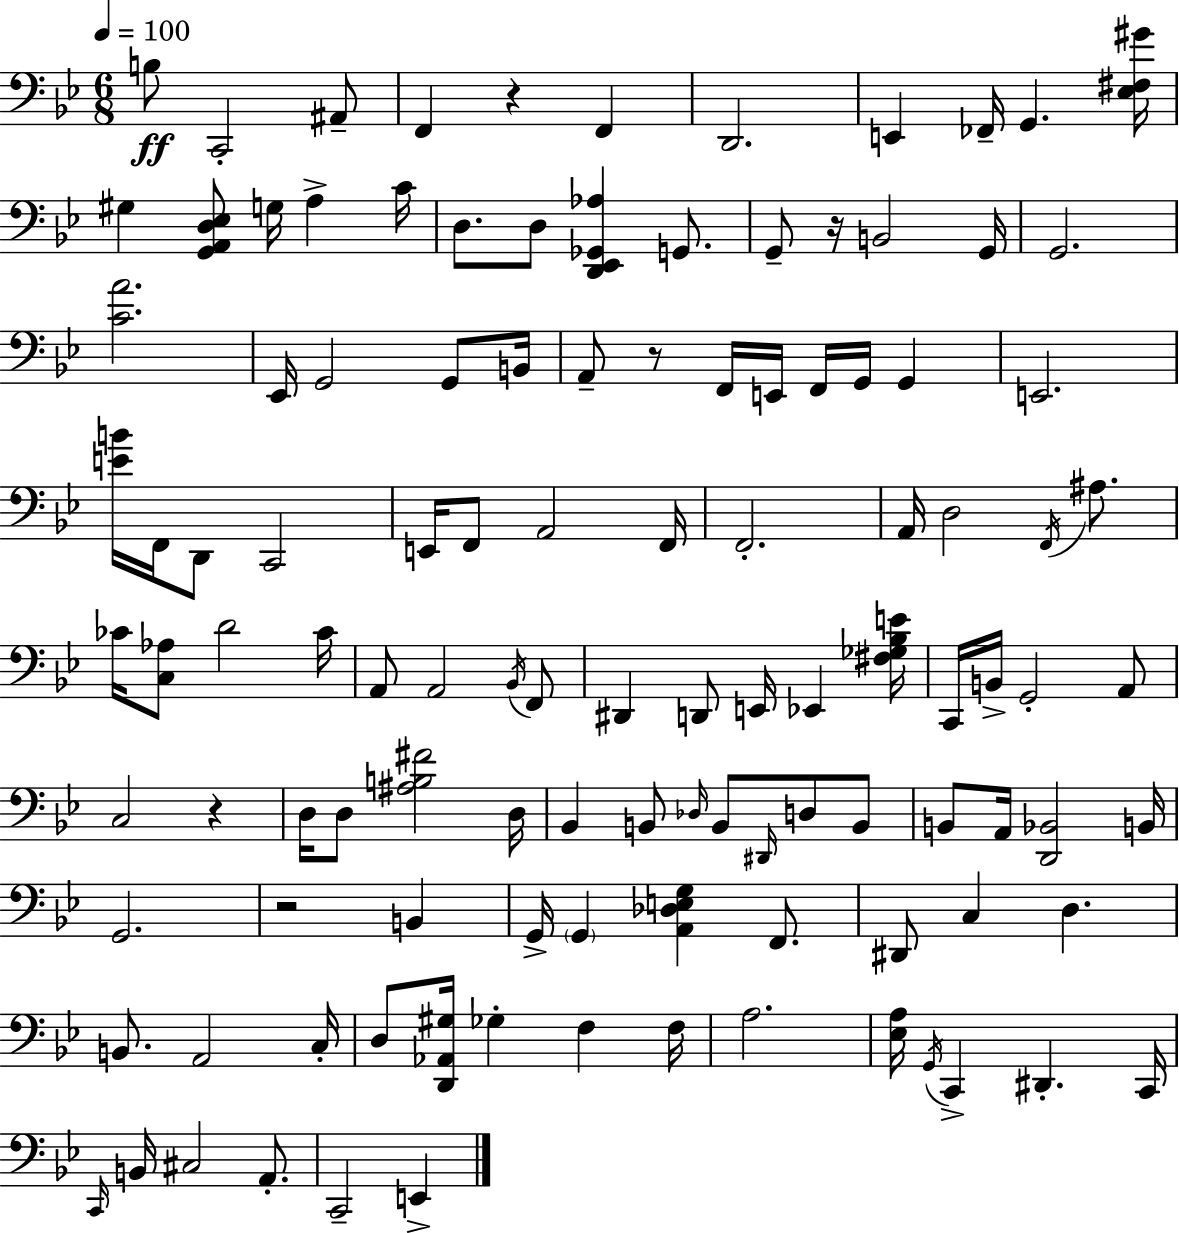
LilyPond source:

{
  \clef bass
  \numericTimeSignature
  \time 6/8
  \key bes \major
  \tempo 4 = 100
  b8\ff c,2-. ais,8-- | f,4 r4 f,4 | d,2. | e,4 fes,16-- g,4. <ees fis gis'>16 | \break gis4 <g, a, d ees>8 g16 a4-> c'16 | d8. d8 <d, ees, ges, aes>4 g,8. | g,8-- r16 b,2 g,16 | g,2. | \break <c' a'>2. | ees,16 g,2 g,8 b,16 | a,8-- r8 f,16 e,16 f,16 g,16 g,4 | e,2. | \break <e' b'>16 f,16 d,8 c,2 | e,16 f,8 a,2 f,16 | f,2.-. | a,16 d2 \acciaccatura { f,16 } ais8. | \break ces'16 <c aes>8 d'2 ces'16 | a,8 a,2 \acciaccatura { bes,16 } f,8 | dis,4 d,8 e,16 ees,4 <fis ges bes e'>16 | c,16 b,16-> g,2-. a,8 | \break c2 r4 | d16 d8 <ais b fis'>2 d16 | bes,4 b,8 \grace { des16 } b,8 \grace { dis,16 } d8 b,8 | b,8 a,16 <d, bes,>2 b,16 | \break g,2. | r2 b,4 | g,16-> \parenthesize g,4 <a, des e g>4 f,8. | dis,8 c4 d4. | \break b,8. a,2 c16-. | d8 <d, aes, gis>16 ges4-. f4 f16 | a2. | <ees a>16 \acciaccatura { g,16 } c,4-> dis,4.-. c,16 | \break \grace { c,16 } b,16 cis2 a,8.-. | c,2-- e,4-> | \bar "|."
}